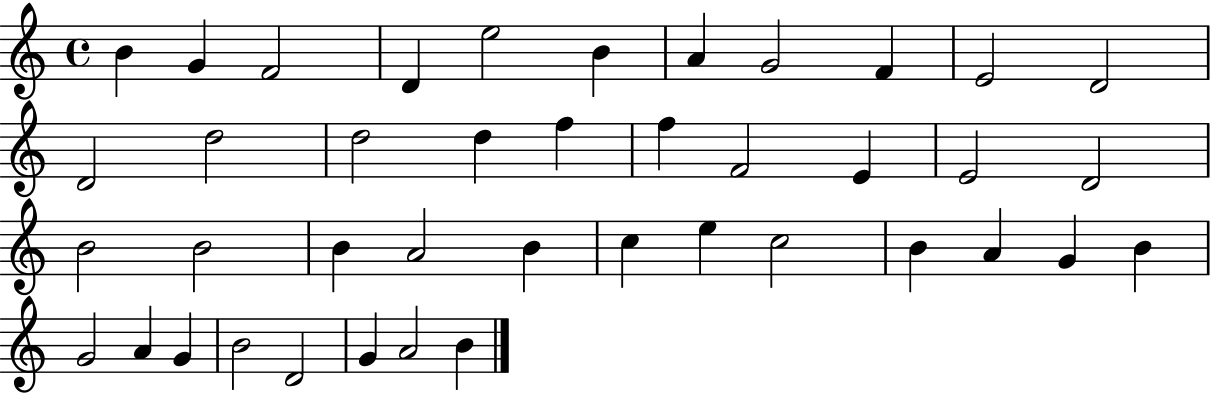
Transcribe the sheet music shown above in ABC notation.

X:1
T:
M:C
L:1/8
K:C
B2 G2 F4 | D2 e4 B2 | A2 G4 F2 | E4 D4 |
D4 d4 | d4 d2 f2 | f2 F4 E2 | E4 D4 |
B4 B4 | B2 A4 B2 | c2 e2 c4 | B2 A2 G2 B2 |
G4 A2 G2 | B4 D4 | G2 A4 B2 |]